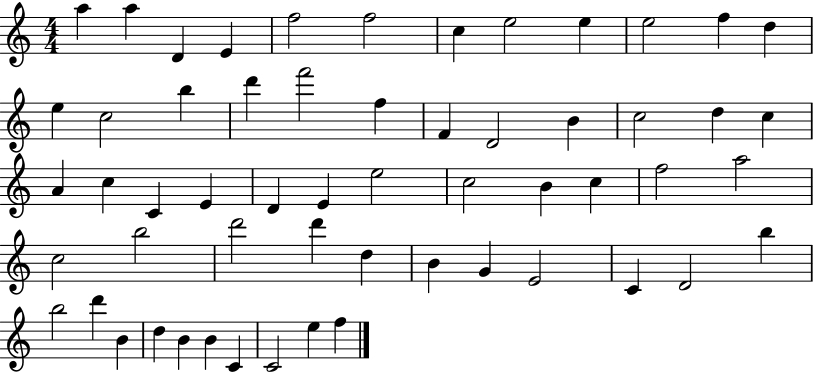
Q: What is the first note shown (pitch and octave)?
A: A5